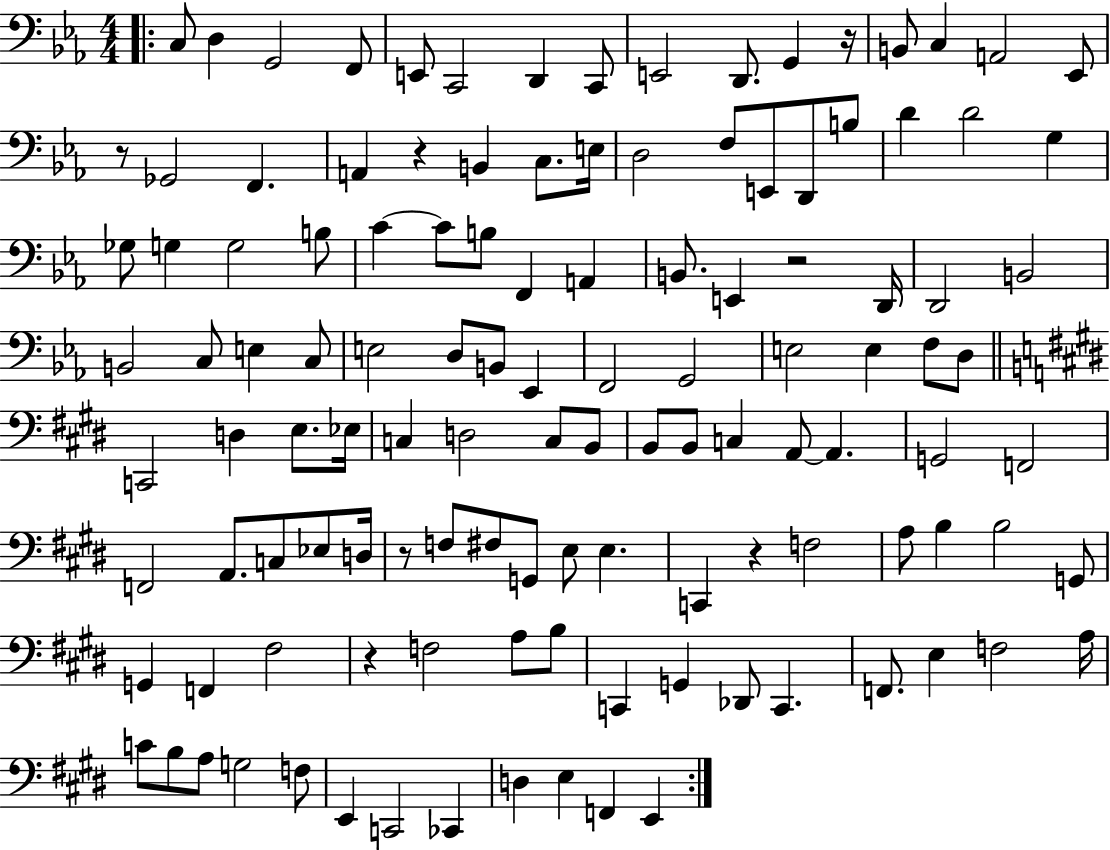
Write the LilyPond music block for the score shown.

{
  \clef bass
  \numericTimeSignature
  \time 4/4
  \key ees \major
  \repeat volta 2 { \bar ".|:" c8 d4 g,2 f,8 | e,8 c,2 d,4 c,8 | e,2 d,8. g,4 r16 | b,8 c4 a,2 ees,8 | \break r8 ges,2 f,4. | a,4 r4 b,4 c8. e16 | d2 f8 e,8 d,8 b8 | d'4 d'2 g4 | \break ges8 g4 g2 b8 | c'4~ c'8 b8 f,4 a,4 | b,8. e,4 r2 d,16 | d,2 b,2 | \break b,2 c8 e4 c8 | e2 d8 b,8 ees,4 | f,2 g,2 | e2 e4 f8 d8 | \break \bar "||" \break \key e \major c,2 d4 e8. ees16 | c4 d2 c8 b,8 | b,8 b,8 c4 a,8~ a,4. | g,2 f,2 | \break f,2 a,8. c8 ees8 d16 | r8 f8 fis8 g,8 e8 e4. | c,4 r4 f2 | a8 b4 b2 g,8 | \break g,4 f,4 fis2 | r4 f2 a8 b8 | c,4 g,4 des,8 c,4. | f,8. e4 f2 a16 | \break c'8 b8 a8 g2 f8 | e,4 c,2 ces,4 | d4 e4 f,4 e,4 | }
}